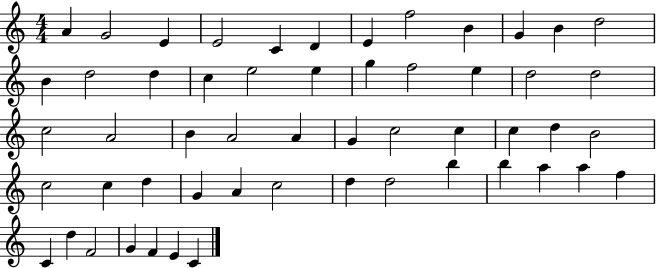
A4/q G4/h E4/q E4/h C4/q D4/q E4/q F5/h B4/q G4/q B4/q D5/h B4/q D5/h D5/q C5/q E5/h E5/q G5/q F5/h E5/q D5/h D5/h C5/h A4/h B4/q A4/h A4/q G4/q C5/h C5/q C5/q D5/q B4/h C5/h C5/q D5/q G4/q A4/q C5/h D5/q D5/h B5/q B5/q A5/q A5/q F5/q C4/q D5/q F4/h G4/q F4/q E4/q C4/q